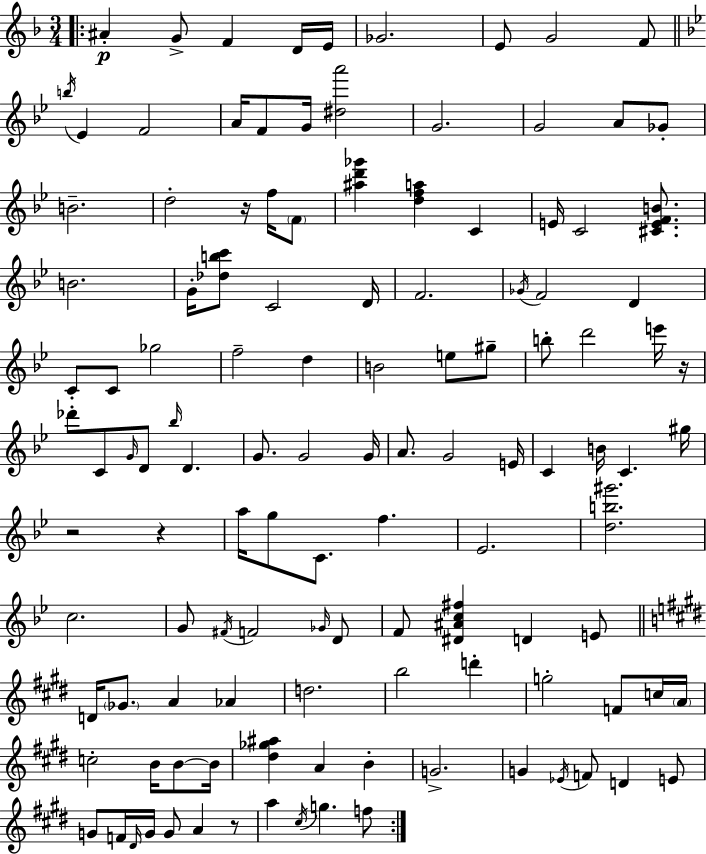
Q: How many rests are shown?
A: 5